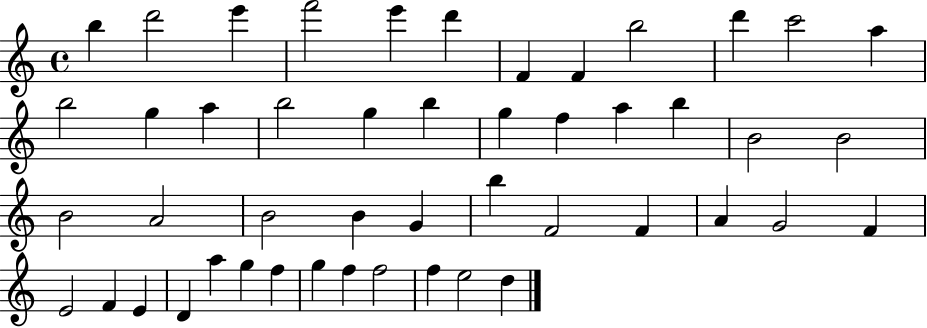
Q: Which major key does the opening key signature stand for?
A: C major